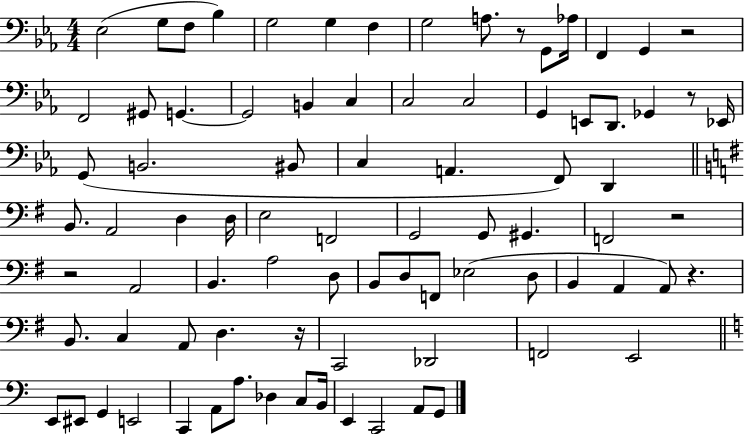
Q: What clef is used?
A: bass